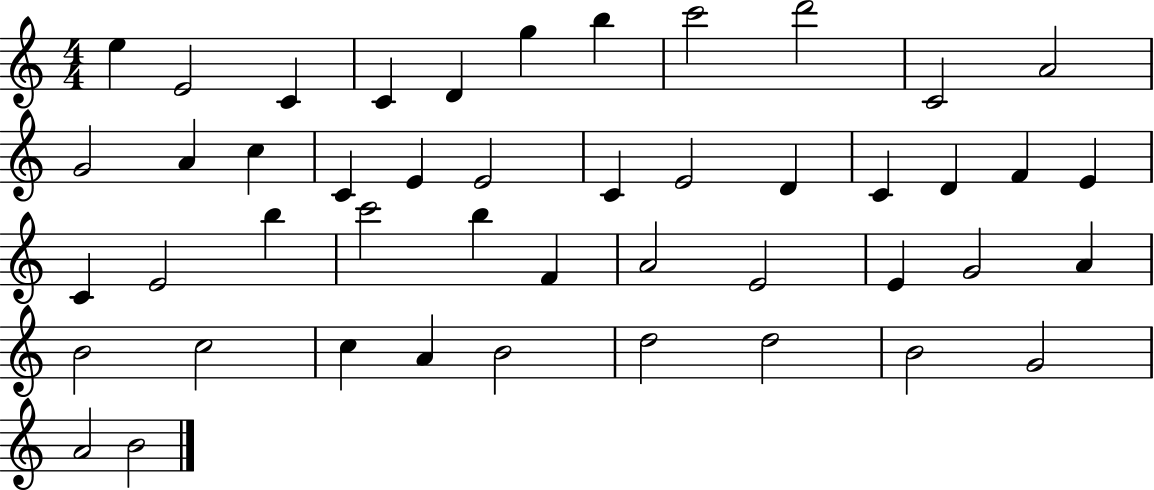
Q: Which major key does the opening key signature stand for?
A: C major